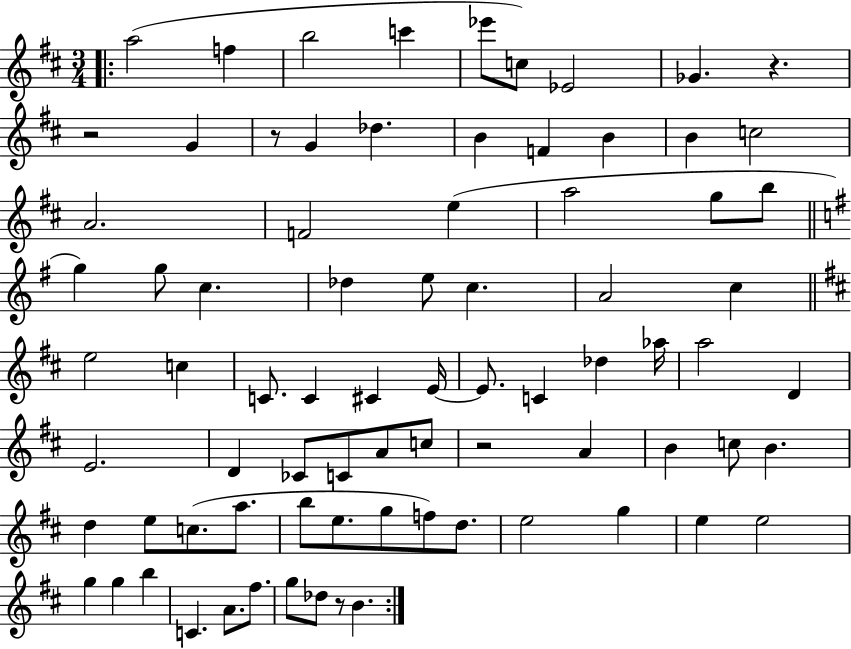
A5/h F5/q B5/h C6/q Eb6/e C5/e Eb4/h Gb4/q. R/q. R/h G4/q R/e G4/q Db5/q. B4/q F4/q B4/q B4/q C5/h A4/h. F4/h E5/q A5/h G5/e B5/e G5/q G5/e C5/q. Db5/q E5/e C5/q. A4/h C5/q E5/h C5/q C4/e. C4/q C#4/q E4/s E4/e. C4/q Db5/q Ab5/s A5/h D4/q E4/h. D4/q Cb4/e C4/e A4/e C5/e R/h A4/q B4/q C5/e B4/q. D5/q E5/e C5/e. A5/e. B5/e E5/e. G5/e F5/e D5/e. E5/h G5/q E5/q E5/h G5/q G5/q B5/q C4/q. A4/e. F#5/e. G5/e Db5/e R/e B4/q.